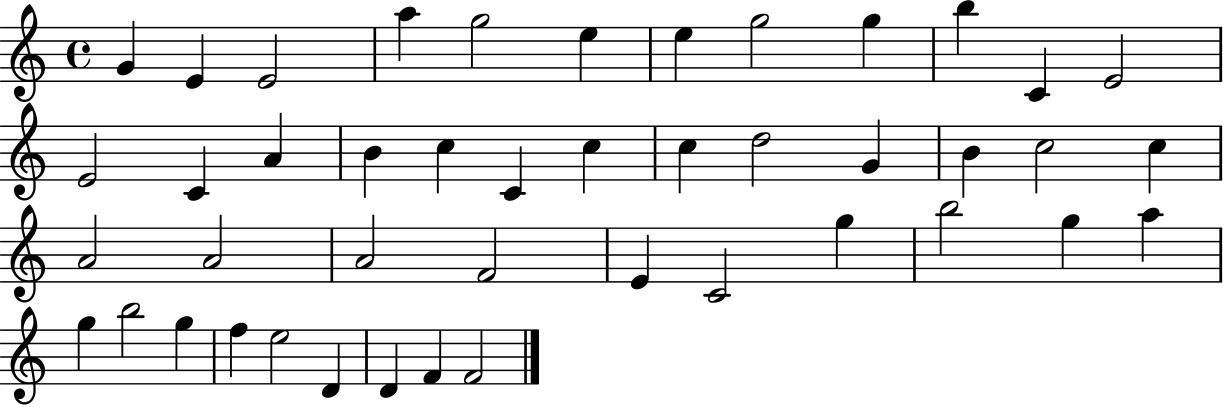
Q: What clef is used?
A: treble